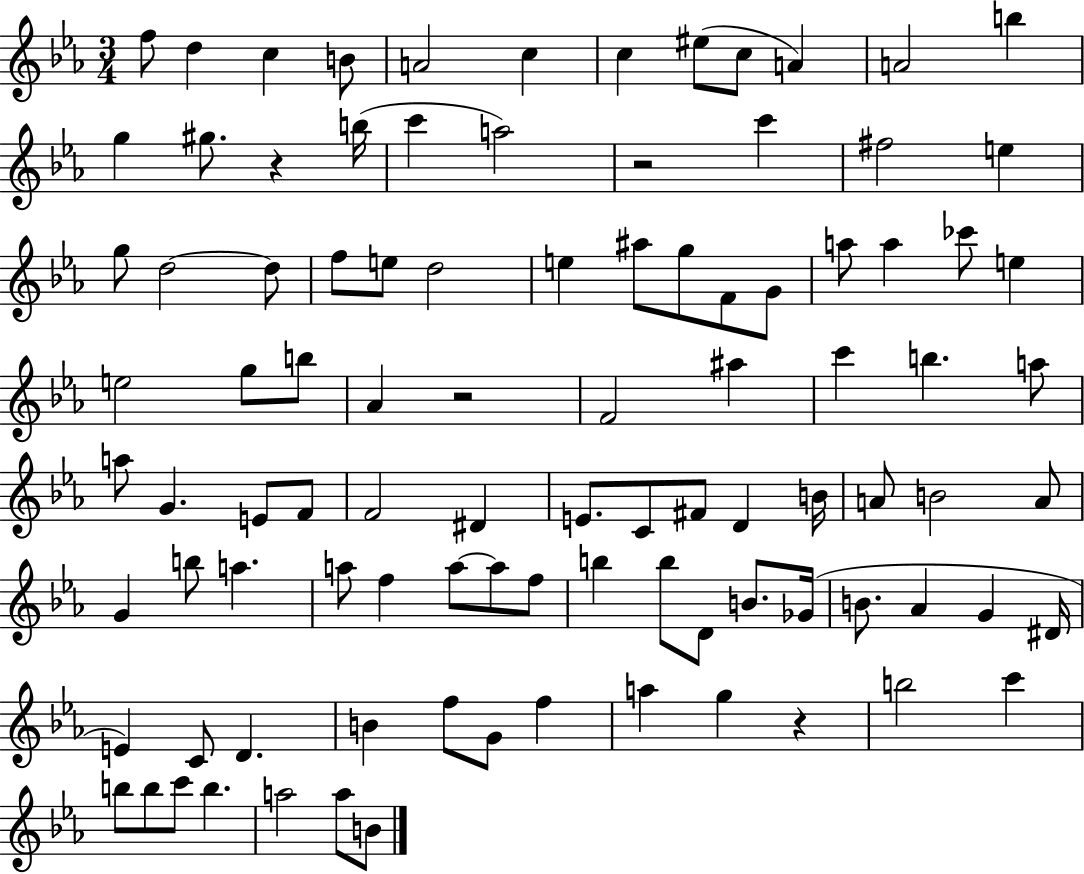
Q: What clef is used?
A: treble